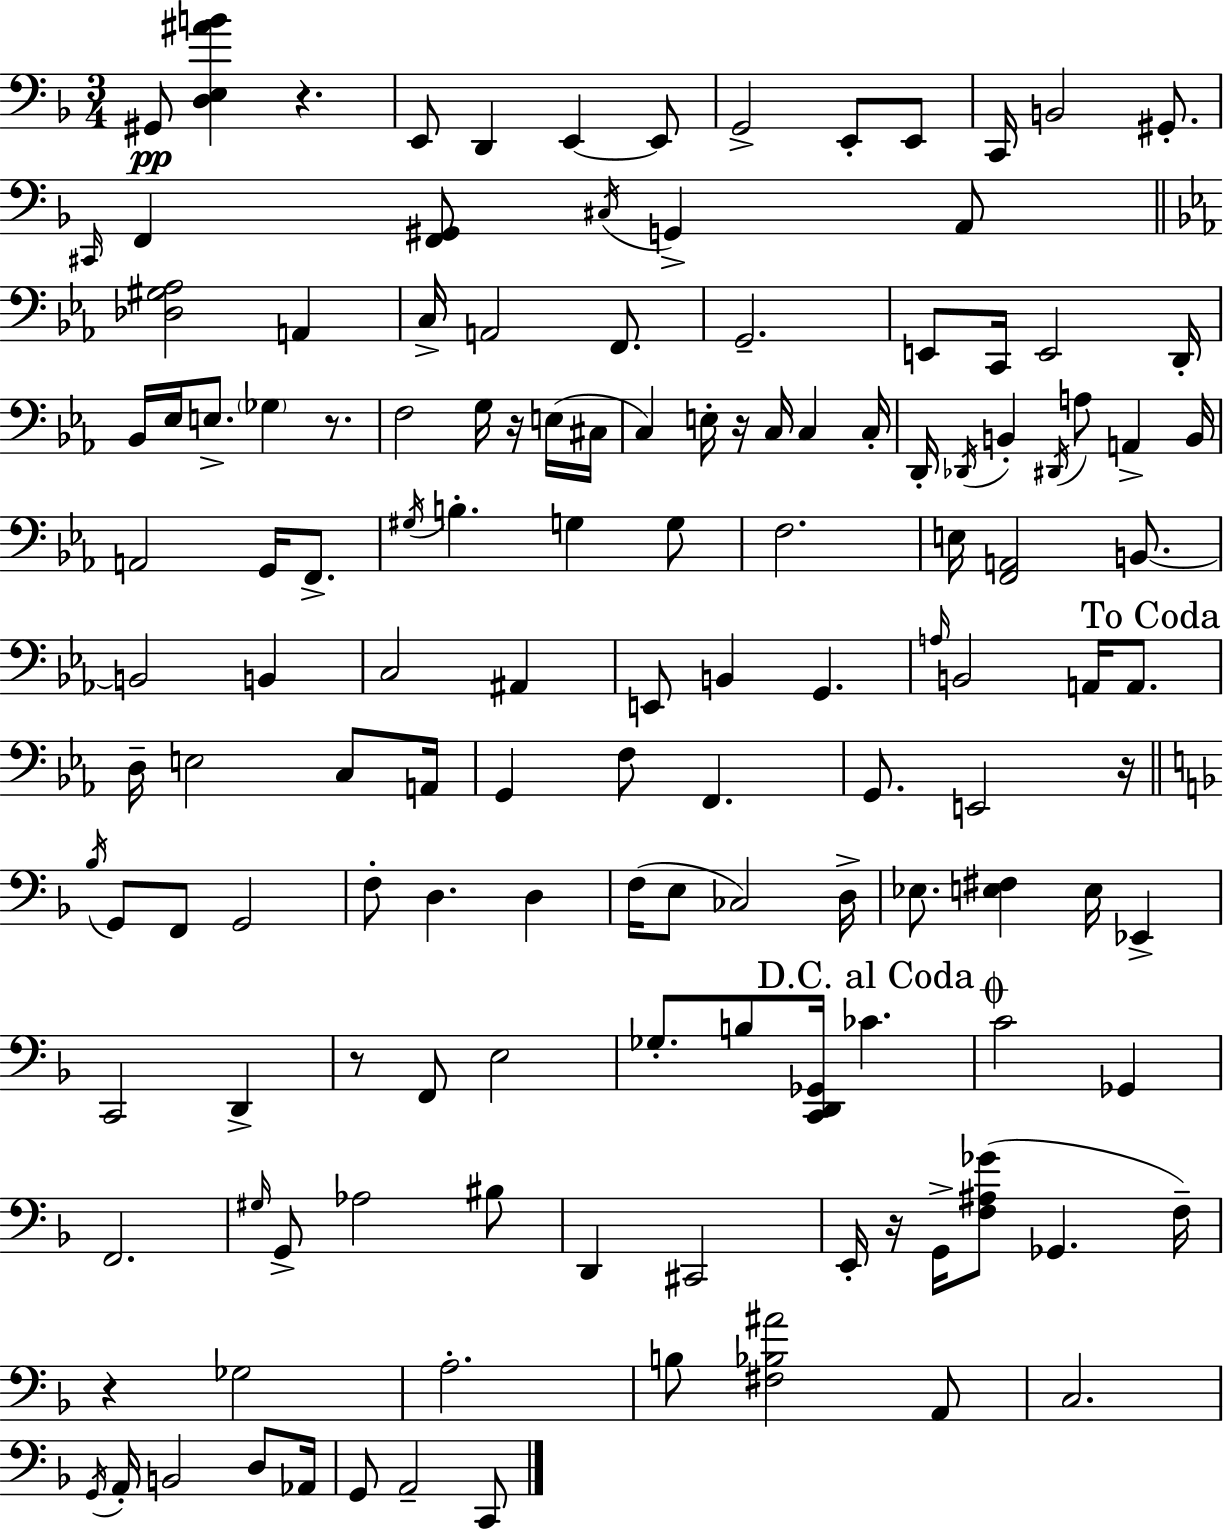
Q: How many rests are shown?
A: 8